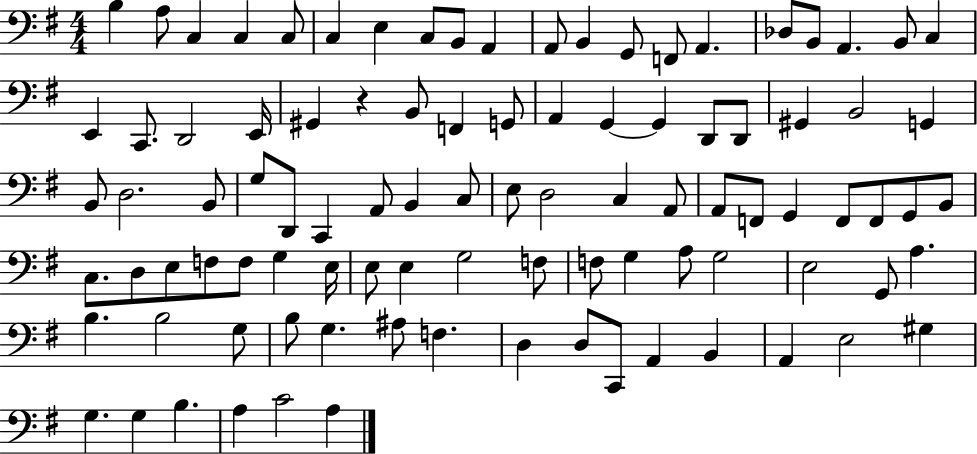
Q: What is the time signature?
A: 4/4